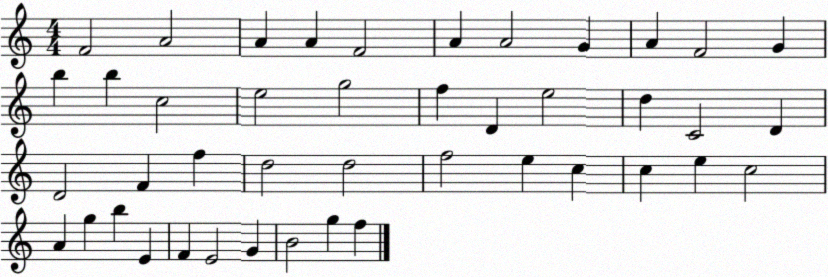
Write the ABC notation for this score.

X:1
T:
M:4/4
L:1/8
K:C
F4 A4 | A2 A2 F4 | A2 A4 G2 | A2 F4 G2 |
b2 b2 c4 | e4 g4 | f2 D2 e4 | d2 C4 D2 |
D4 F2 f2 | d4 d4 | f4 e2 c2 | c2 e2 c4 |
A2 g2 b2 E2 | F2 E4 G2 | B4 g2 f2 |]